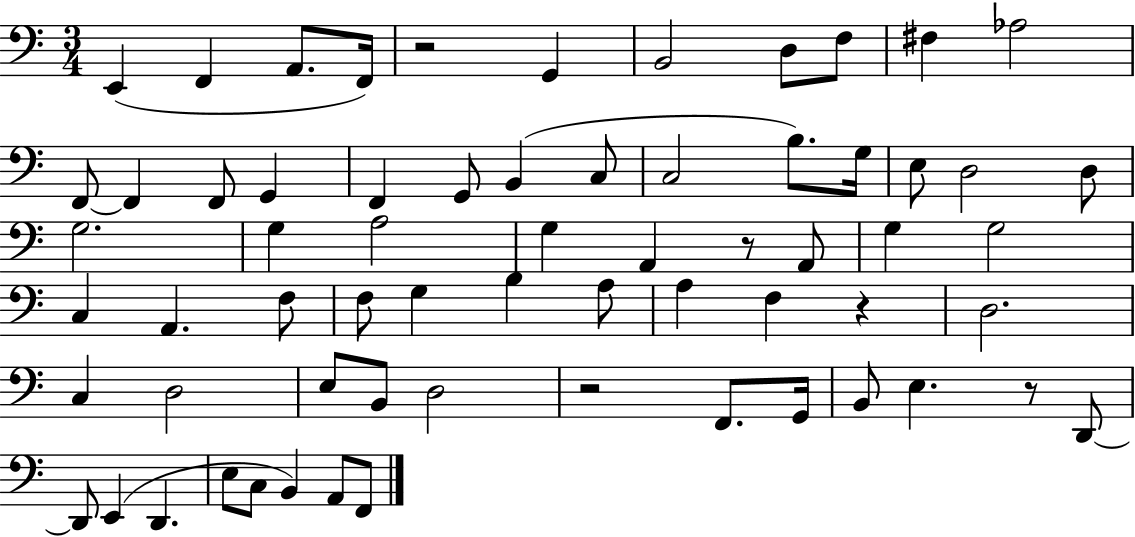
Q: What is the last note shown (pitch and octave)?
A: F2